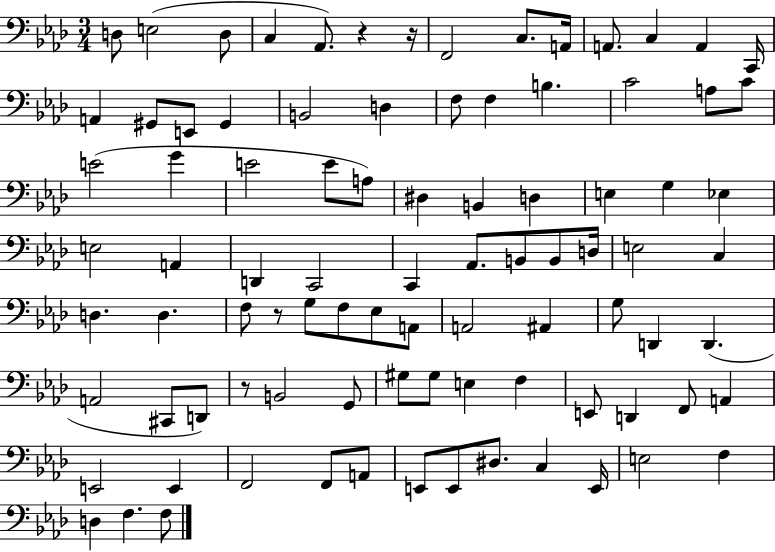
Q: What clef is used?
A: bass